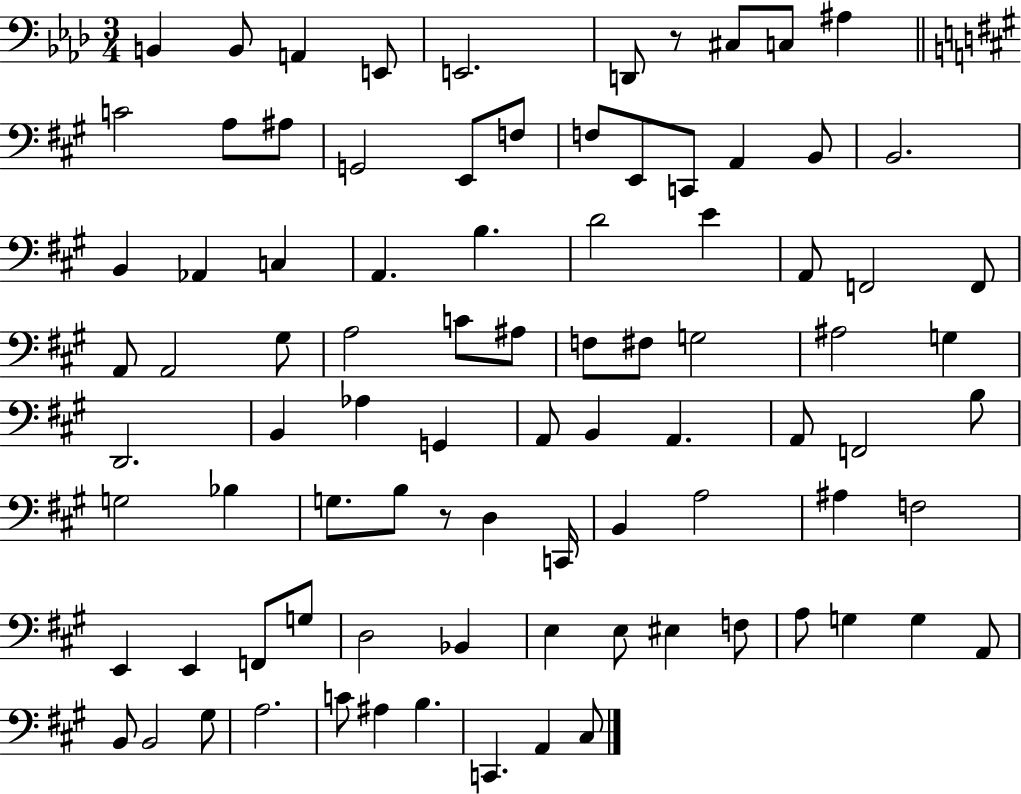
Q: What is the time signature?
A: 3/4